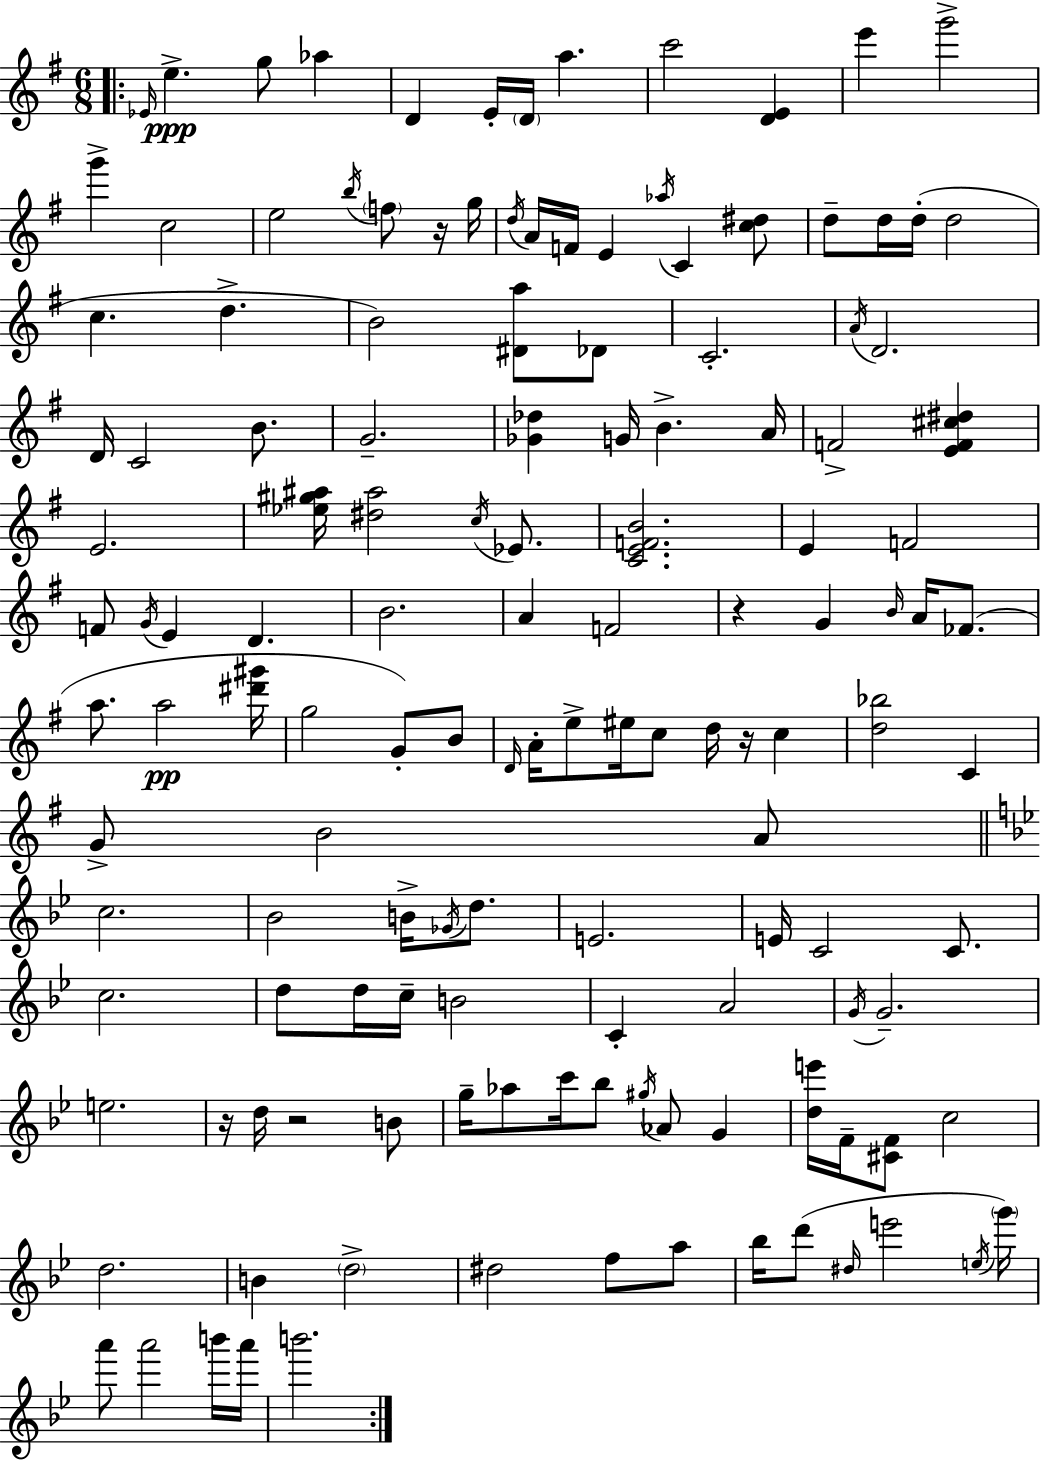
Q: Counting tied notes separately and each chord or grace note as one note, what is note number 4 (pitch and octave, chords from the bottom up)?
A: Ab5